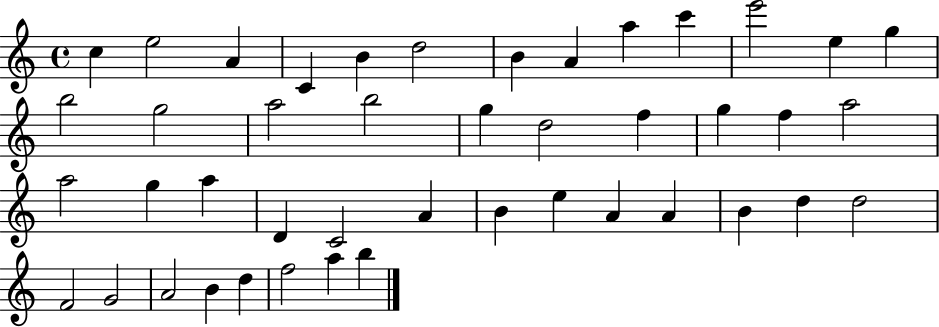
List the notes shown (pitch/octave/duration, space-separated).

C5/q E5/h A4/q C4/q B4/q D5/h B4/q A4/q A5/q C6/q E6/h E5/q G5/q B5/h G5/h A5/h B5/h G5/q D5/h F5/q G5/q F5/q A5/h A5/h G5/q A5/q D4/q C4/h A4/q B4/q E5/q A4/q A4/q B4/q D5/q D5/h F4/h G4/h A4/h B4/q D5/q F5/h A5/q B5/q